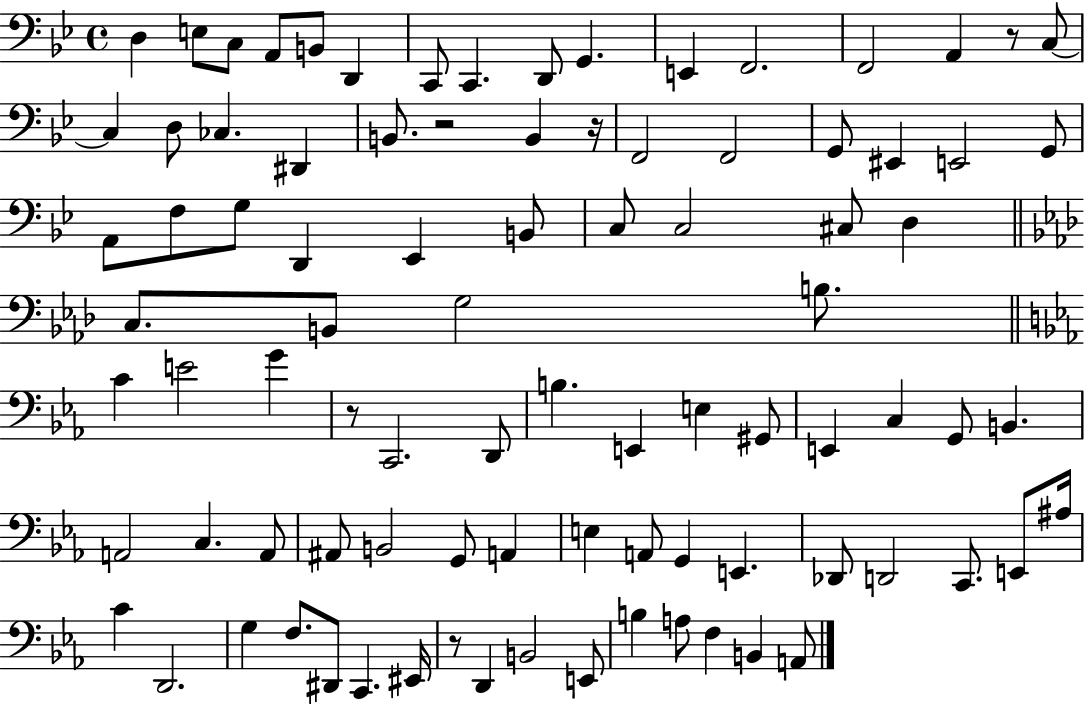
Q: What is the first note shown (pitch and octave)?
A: D3